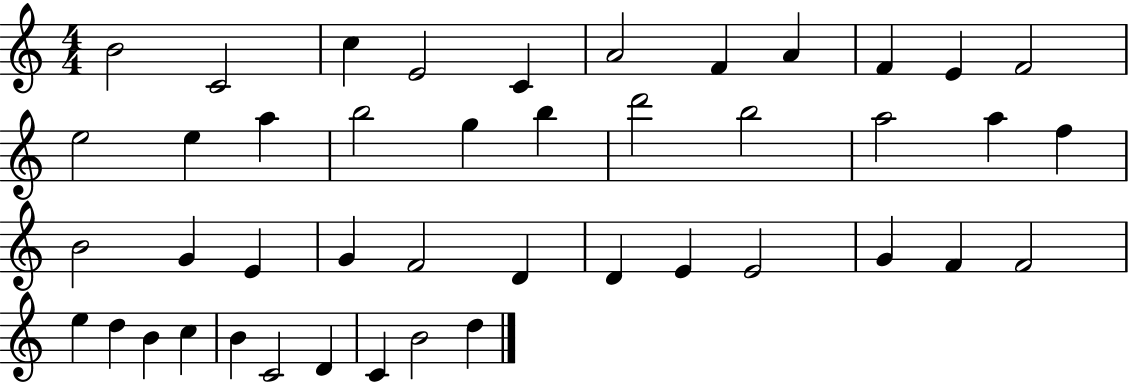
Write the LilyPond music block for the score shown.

{
  \clef treble
  \numericTimeSignature
  \time 4/4
  \key c \major
  b'2 c'2 | c''4 e'2 c'4 | a'2 f'4 a'4 | f'4 e'4 f'2 | \break e''2 e''4 a''4 | b''2 g''4 b''4 | d'''2 b''2 | a''2 a''4 f''4 | \break b'2 g'4 e'4 | g'4 f'2 d'4 | d'4 e'4 e'2 | g'4 f'4 f'2 | \break e''4 d''4 b'4 c''4 | b'4 c'2 d'4 | c'4 b'2 d''4 | \bar "|."
}